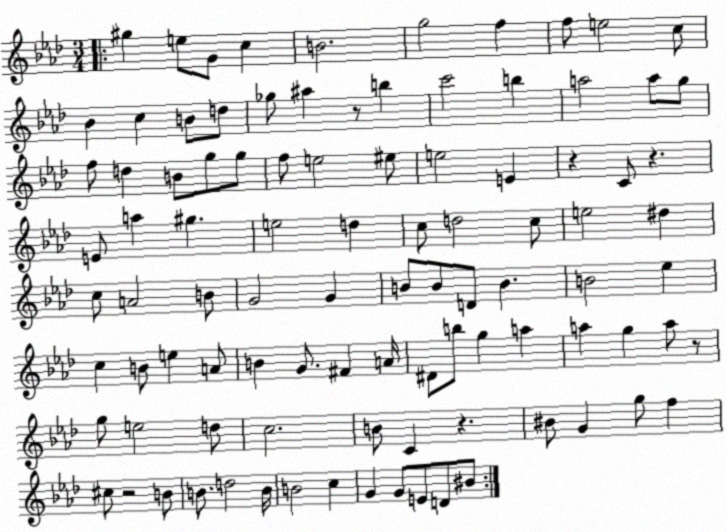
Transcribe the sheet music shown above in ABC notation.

X:1
T:
M:3/4
L:1/8
K:Ab
|: ^g2 =e =G c2 | =B6 | g4 f2 | f =e4 c |
B2 c2 =B =d | _g ^a2 z =b2 | c'4 =b2 | =a4 =a g |
f =d2 =B g g | f =e4 ^e | =e4 =E2 | z2 C z3 |
=E =a2 ^g3 | =e4 =d2 | c =d4 c | =e4 ^d2 |
c =A4 =B | G4 G2 | =B =B =D =B3 | =B4 e2 |
c2 =B =e2 =A | =B2 G3/2 ^F2 =A/2 | ^D =b g2 =a2 | =a2 g2 =a z |
g =e4 =d | c6 | =B C2 z3 | ^B G2 g f2 |
^c z4 =B | =B3/2 =d4 =B/2 | =B4 c2 | G2 G =E =D ^B :|